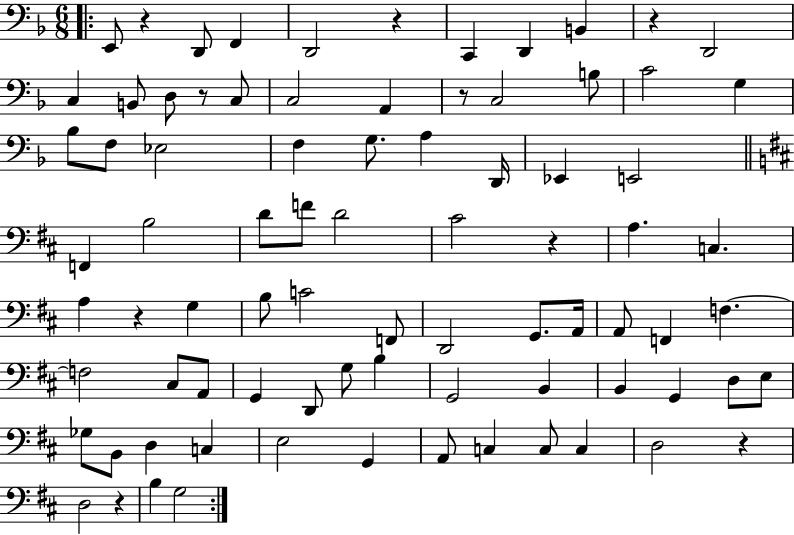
{
  \clef bass
  \numericTimeSignature
  \time 6/8
  \key f \major
  \repeat volta 2 { \bar ".|:" e,8 r4 d,8 f,4 | d,2 r4 | c,4 d,4 b,4 | r4 d,2 | \break c4 b,8 d8 r8 c8 | c2 a,4 | r8 c2 b8 | c'2 g4 | \break bes8 f8 ees2 | f4 g8. a4 d,16 | ees,4 e,2 | \bar "||" \break \key b \minor f,4 b2 | d'8 f'8 d'2 | cis'2 r4 | a4. c4. | \break a4 r4 g4 | b8 c'2 f,8 | d,2 g,8. a,16 | a,8 f,4 f4.~ | \break f2 cis8 a,8 | g,4 d,8 g8 b4 | g,2 b,4 | b,4 g,4 d8 e8 | \break ges8 b,8 d4 c4 | e2 g,4 | a,8 c4 c8 c4 | d2 r4 | \break d2 r4 | b4 g2 | }
}